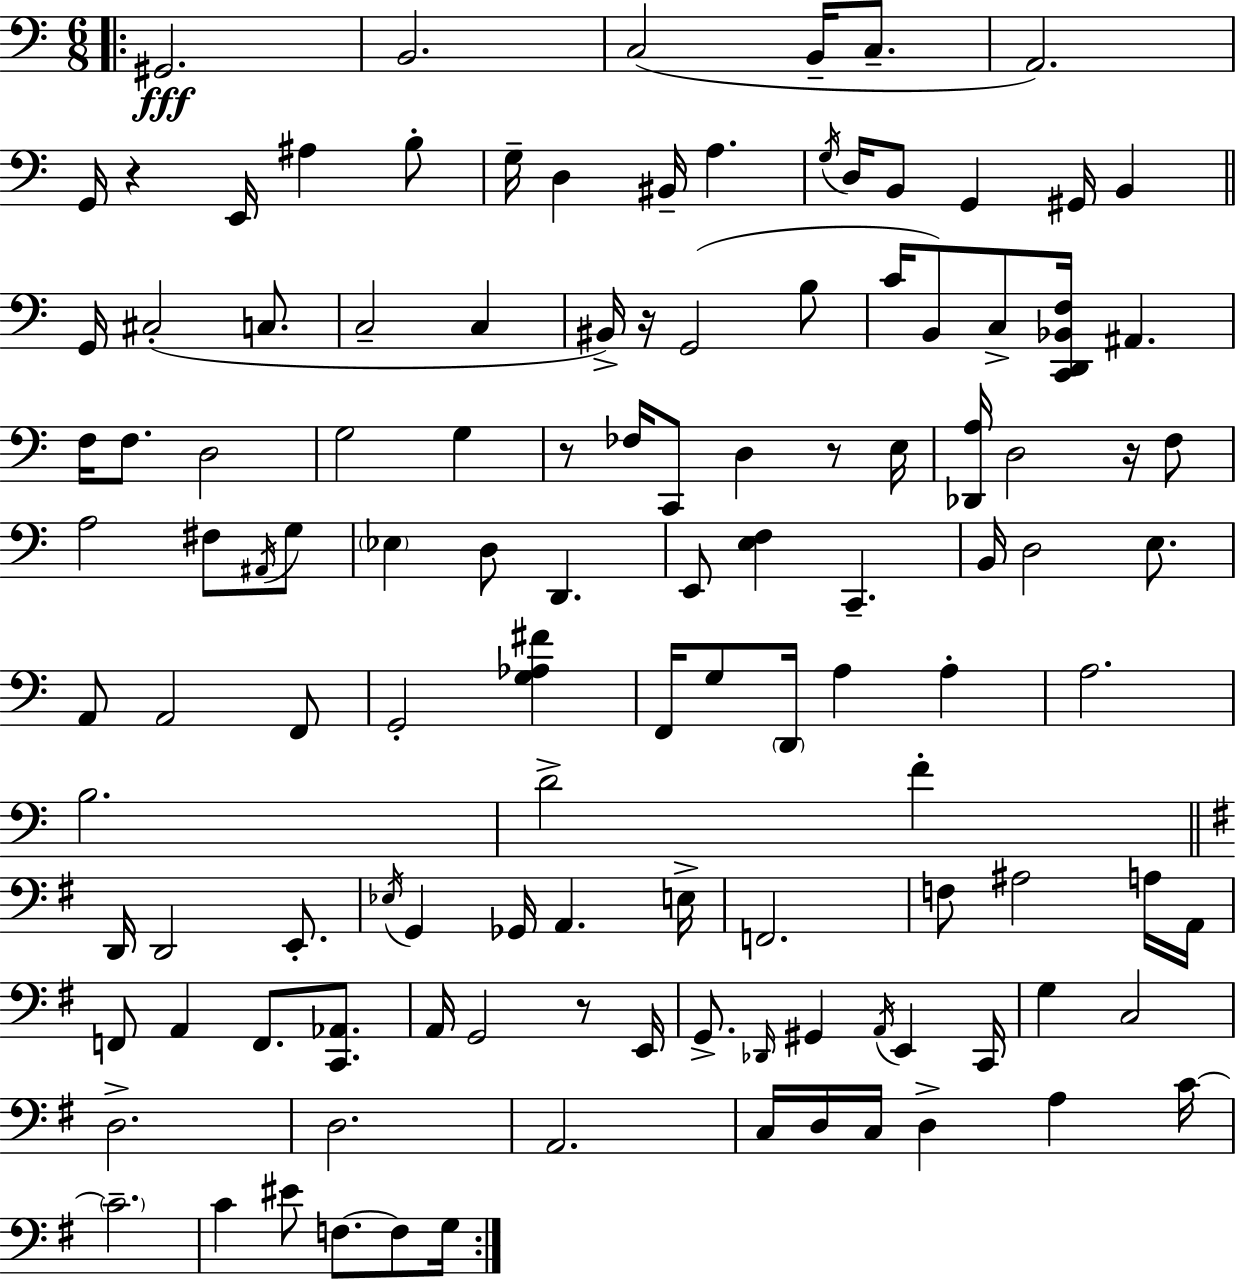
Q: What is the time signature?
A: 6/8